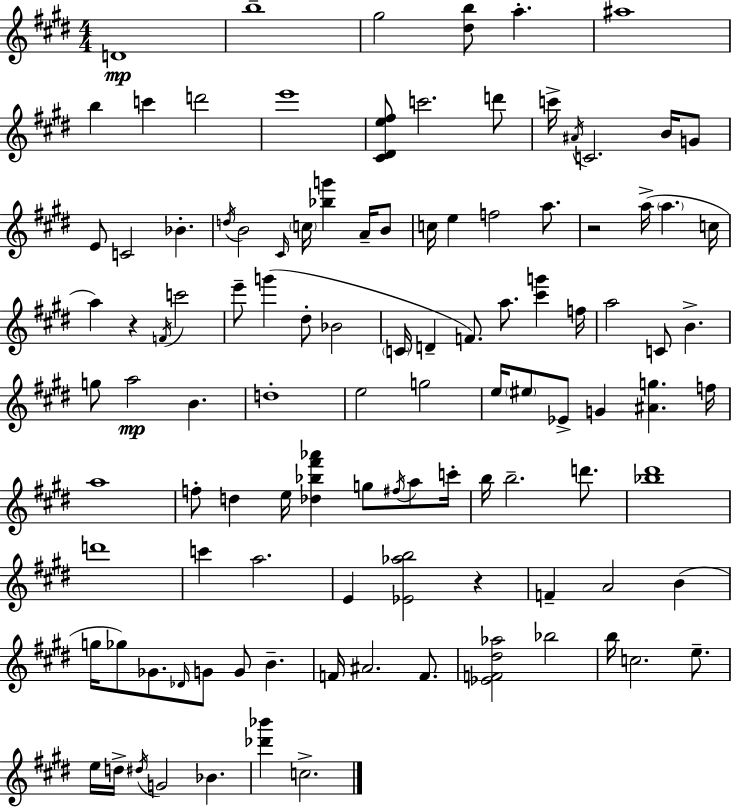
D4/w B5/w G#5/h [D#5,B5]/e A5/q. A#5/w B5/q C6/q D6/h E6/w [C#4,D#4,E5,F#5]/e C6/h. D6/e C6/s {A#4/s} C4/h. B4/s G4/e E4/e C4/h Bb4/q. {D5/s} B4/h {C#4/s} C5/s [Bb5,G6]/q A4/s B4/e C5/s E5/q F5/h A5/e. R/h A5/s A5/q. C5/s A5/q R/q {F4/s} C6/h E6/e G6/q D#5/e Bb4/h C4/s D4/q F4/e. A5/e. [C#6,G6]/q F5/s A5/h C4/e B4/q. G5/e A5/h B4/q. D5/w E5/h G5/h E5/s E#5/e Eb4/e G4/q [A#4,G5]/q. F5/s A5/w F5/e D5/q E5/s [Db5,Bb5,F#6,Ab6]/q G5/e {F#5/s} A5/e C6/s B5/s B5/h. D6/e. [Bb5,D#6]/w D6/w C6/q A5/h. E4/q [Eb4,Ab5,B5]/h R/q F4/q A4/h B4/q G5/s Gb5/e Gb4/e. {Db4/s} G4/e G4/e B4/q. F4/s A#4/h. F4/e. [Eb4,F4,D#5,Ab5]/h Bb5/h B5/s C5/h. E5/e. E5/s D5/s {D#5/s} G4/h Bb4/q. [Db6,Bb6]/q C5/h.